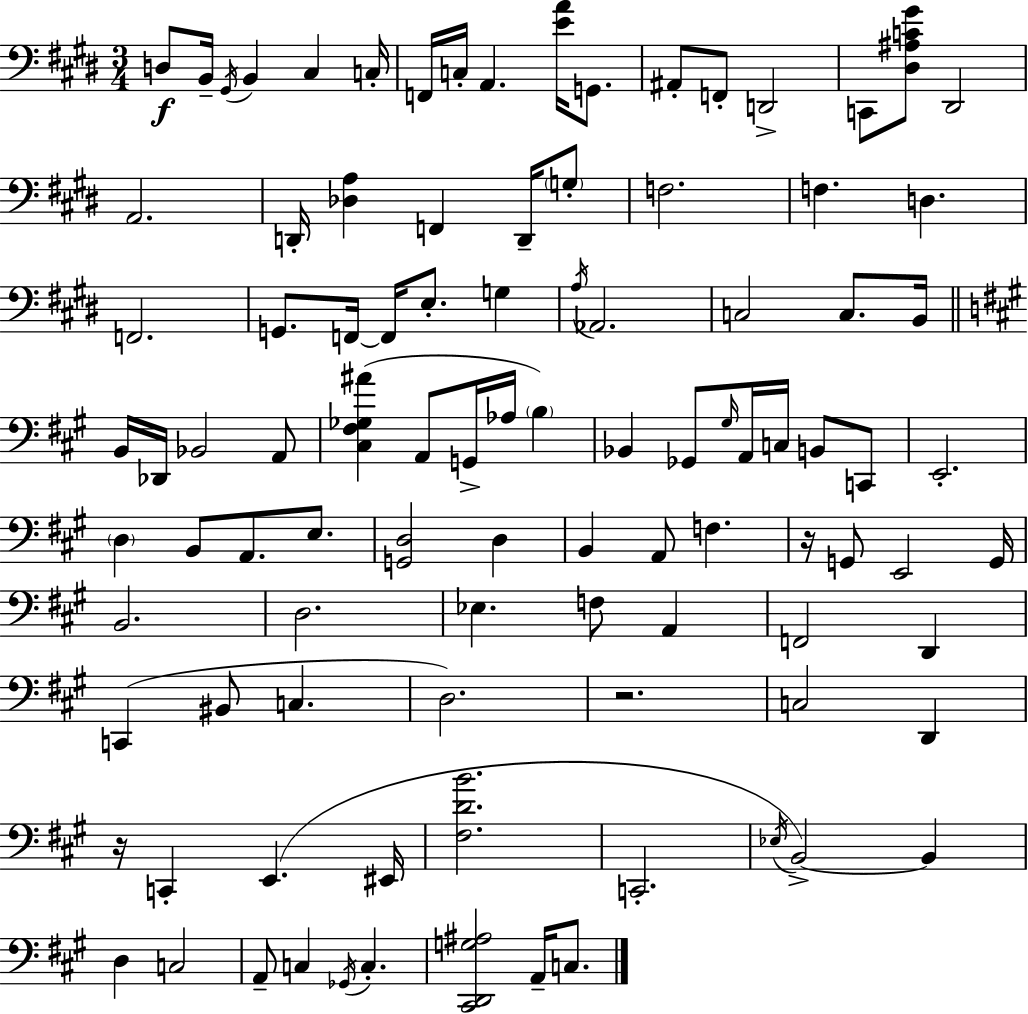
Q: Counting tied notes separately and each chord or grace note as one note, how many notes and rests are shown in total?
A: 99